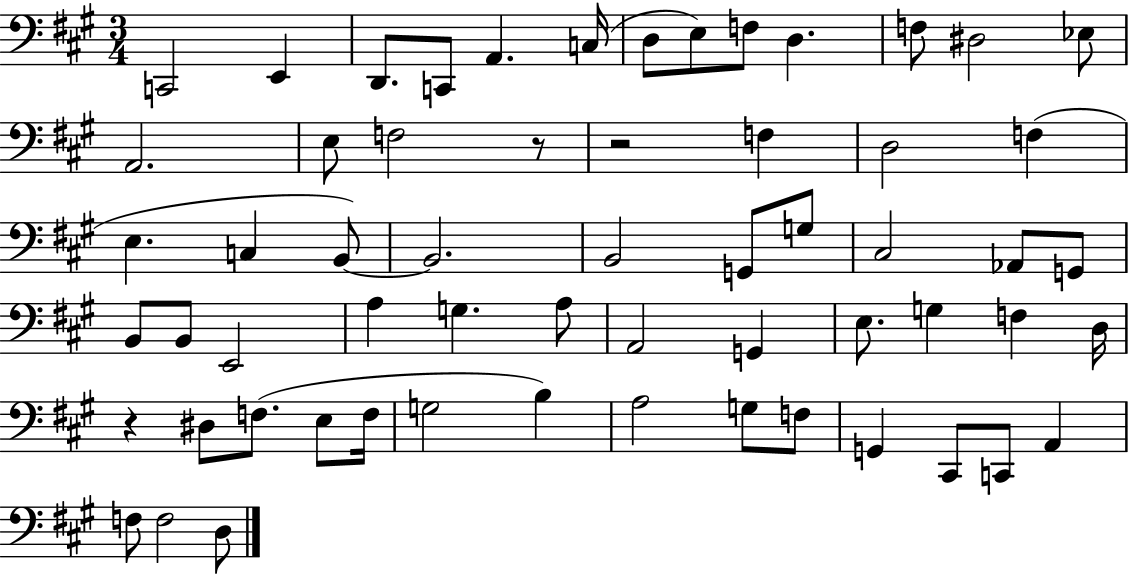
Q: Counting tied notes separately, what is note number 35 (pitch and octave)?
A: A3